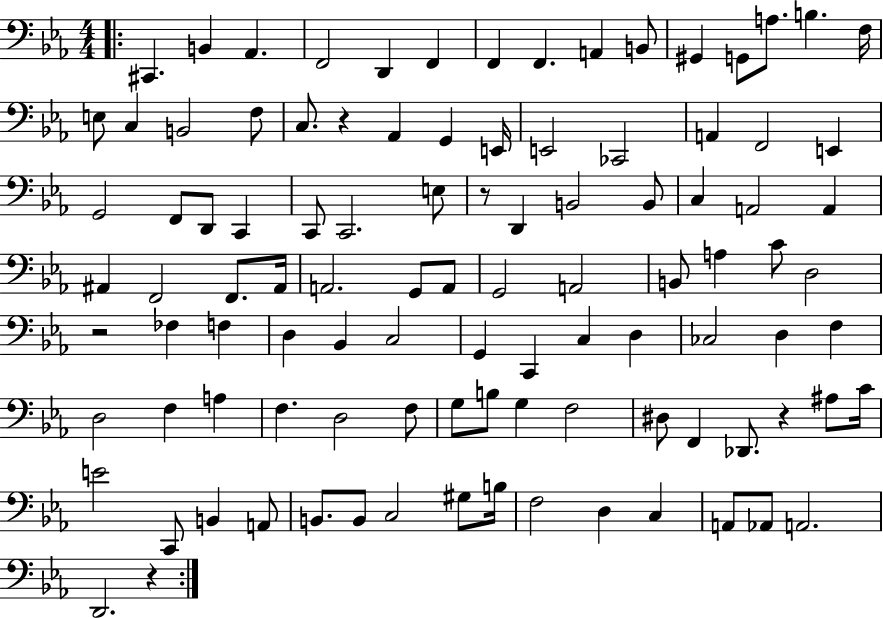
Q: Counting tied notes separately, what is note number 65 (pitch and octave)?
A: D3